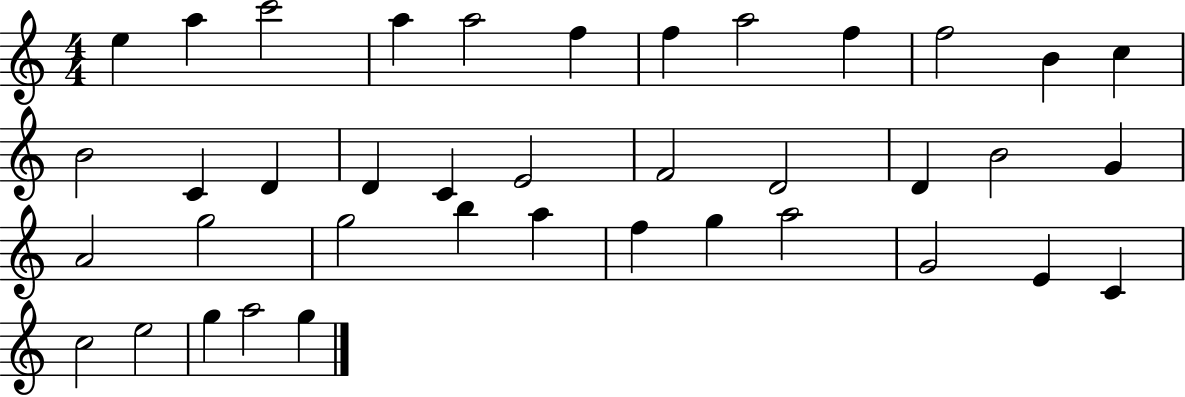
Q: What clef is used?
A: treble